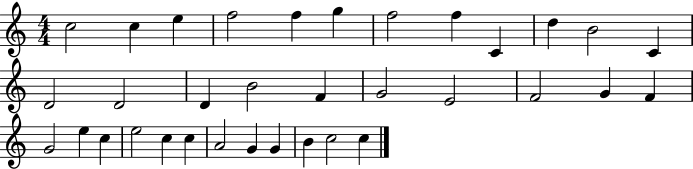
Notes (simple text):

C5/h C5/q E5/q F5/h F5/q G5/q F5/h F5/q C4/q D5/q B4/h C4/q D4/h D4/h D4/q B4/h F4/q G4/h E4/h F4/h G4/q F4/q G4/h E5/q C5/q E5/h C5/q C5/q A4/h G4/q G4/q B4/q C5/h C5/q